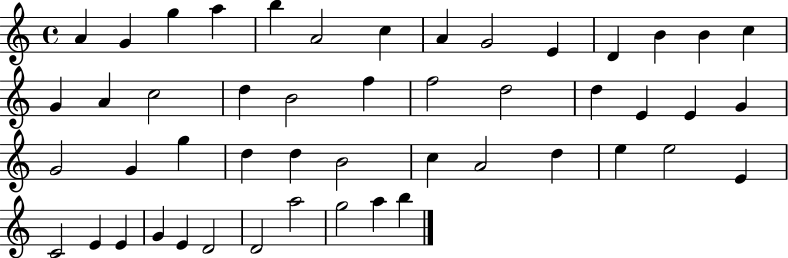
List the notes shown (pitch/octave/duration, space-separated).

A4/q G4/q G5/q A5/q B5/q A4/h C5/q A4/q G4/h E4/q D4/q B4/q B4/q C5/q G4/q A4/q C5/h D5/q B4/h F5/q F5/h D5/h D5/q E4/q E4/q G4/q G4/h G4/q G5/q D5/q D5/q B4/h C5/q A4/h D5/q E5/q E5/h E4/q C4/h E4/q E4/q G4/q E4/q D4/h D4/h A5/h G5/h A5/q B5/q